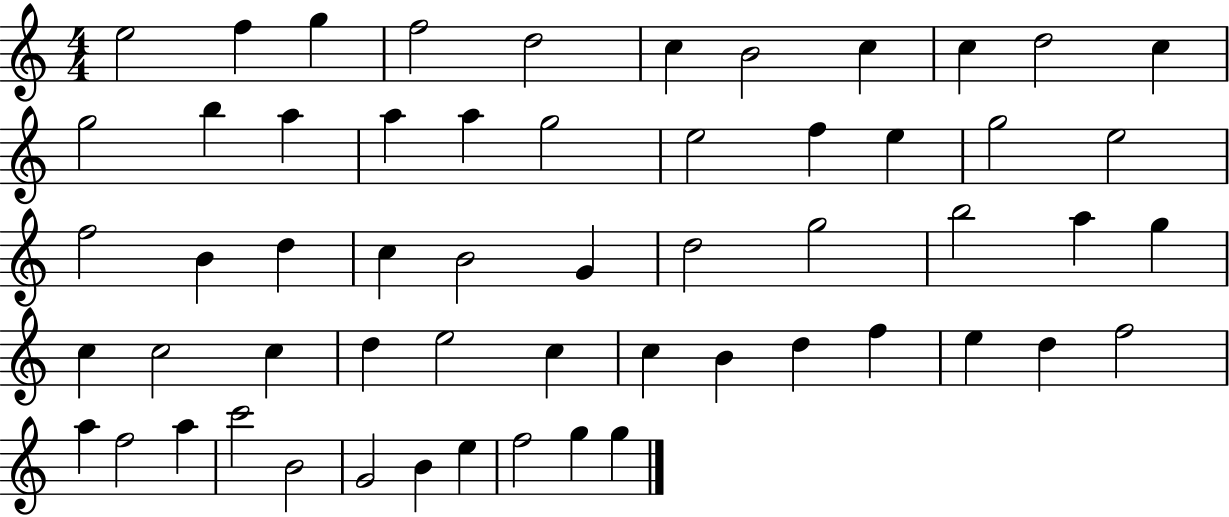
{
  \clef treble
  \numericTimeSignature
  \time 4/4
  \key c \major
  e''2 f''4 g''4 | f''2 d''2 | c''4 b'2 c''4 | c''4 d''2 c''4 | \break g''2 b''4 a''4 | a''4 a''4 g''2 | e''2 f''4 e''4 | g''2 e''2 | \break f''2 b'4 d''4 | c''4 b'2 g'4 | d''2 g''2 | b''2 a''4 g''4 | \break c''4 c''2 c''4 | d''4 e''2 c''4 | c''4 b'4 d''4 f''4 | e''4 d''4 f''2 | \break a''4 f''2 a''4 | c'''2 b'2 | g'2 b'4 e''4 | f''2 g''4 g''4 | \break \bar "|."
}